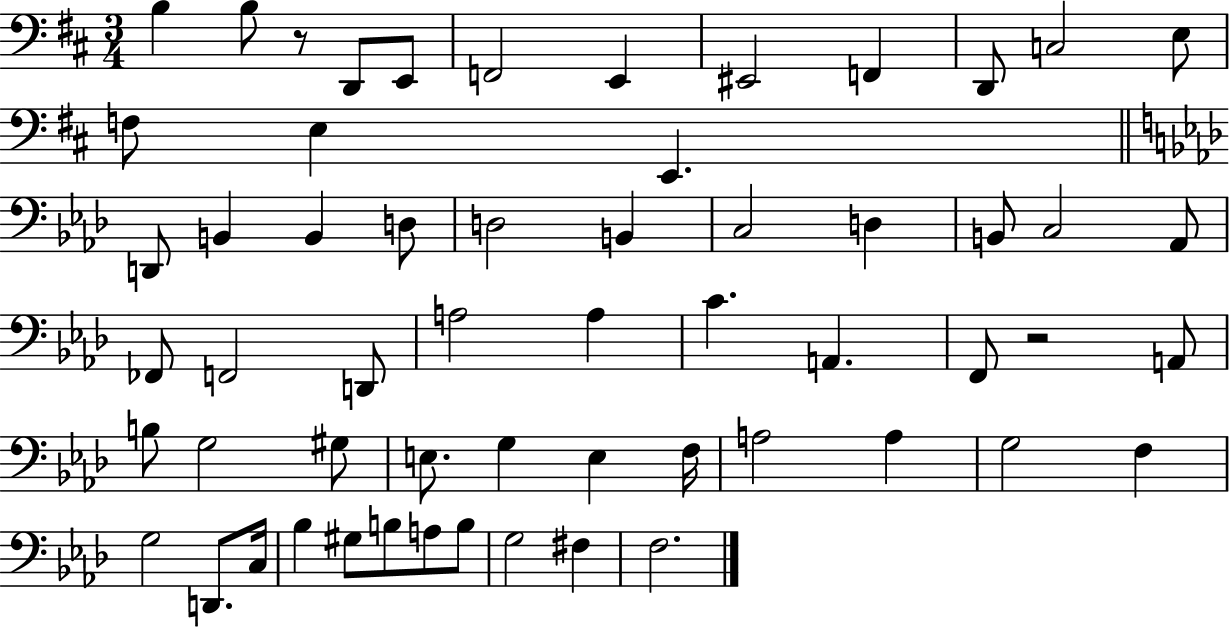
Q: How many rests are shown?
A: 2